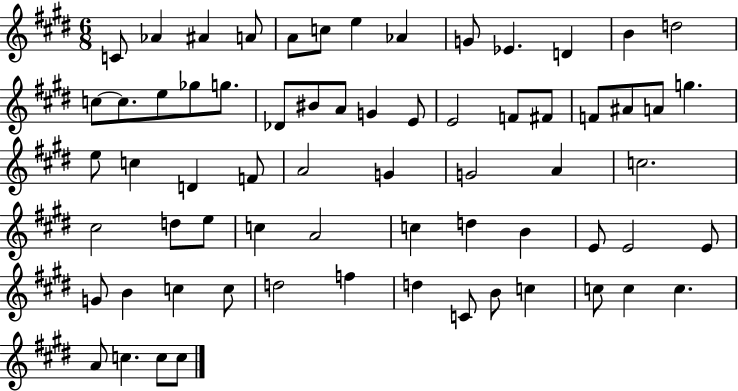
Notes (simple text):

C4/e Ab4/q A#4/q A4/e A4/e C5/e E5/q Ab4/q G4/e Eb4/q. D4/q B4/q D5/h C5/e C5/e. E5/e Gb5/e G5/e. Db4/e B#4/e A4/e G4/q E4/e E4/h F4/e F#4/e F4/e A#4/e A4/e G5/q. E5/e C5/q D4/q F4/e A4/h G4/q G4/h A4/q C5/h. C#5/h D5/e E5/e C5/q A4/h C5/q D5/q B4/q E4/e E4/h E4/e G4/e B4/q C5/q C5/e D5/h F5/q D5/q C4/e B4/e C5/q C5/e C5/q C5/q. A4/e C5/q. C5/e C5/e